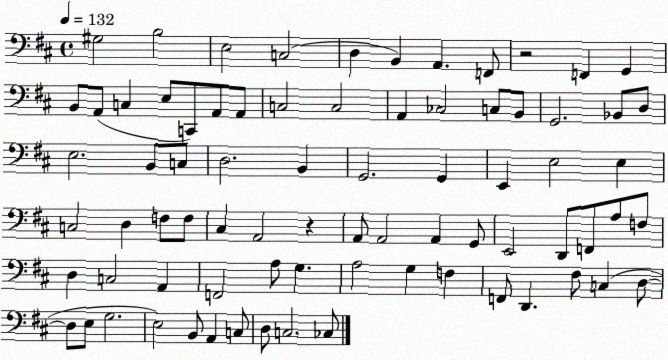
X:1
T:
M:C
L:1/8
Q:1/4=132
K:D clef=bass
^G,4 B,4 | E,4 (=C,4 | D,2 B,,2) A,,3 =F,, | z4 =F,,2 G,,2 |
B,, (A,, =C,2 E, =C,,) A,, A,, | =C,4 =C,4 | A,,2 _C,4 =C, B,, | G,,6 _B,, D, |
E,6 B,, =C, | D,6 B,,2 | G,,6 G,,2 | E,,2 E,4 E,2 |
=C,4 D,2 =F, =F, | C,2 A,,4 z2 | A,, A,,4 A,,2 G,, | E,,4 D,, =F,, A, =F, |
D,2 =C,4 A,,2 | =F,,4 A, G,3 | A,4 G,2 =F,2 | =F,, D,,3 ^F, (=C,2 D,- |
D, E, G,6 | E,4) B,, A,,2 =C, | D, =C,6 _C, |]